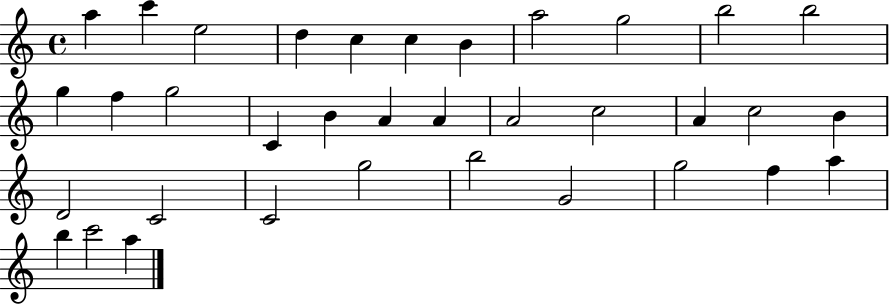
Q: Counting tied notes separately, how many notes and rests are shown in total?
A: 35